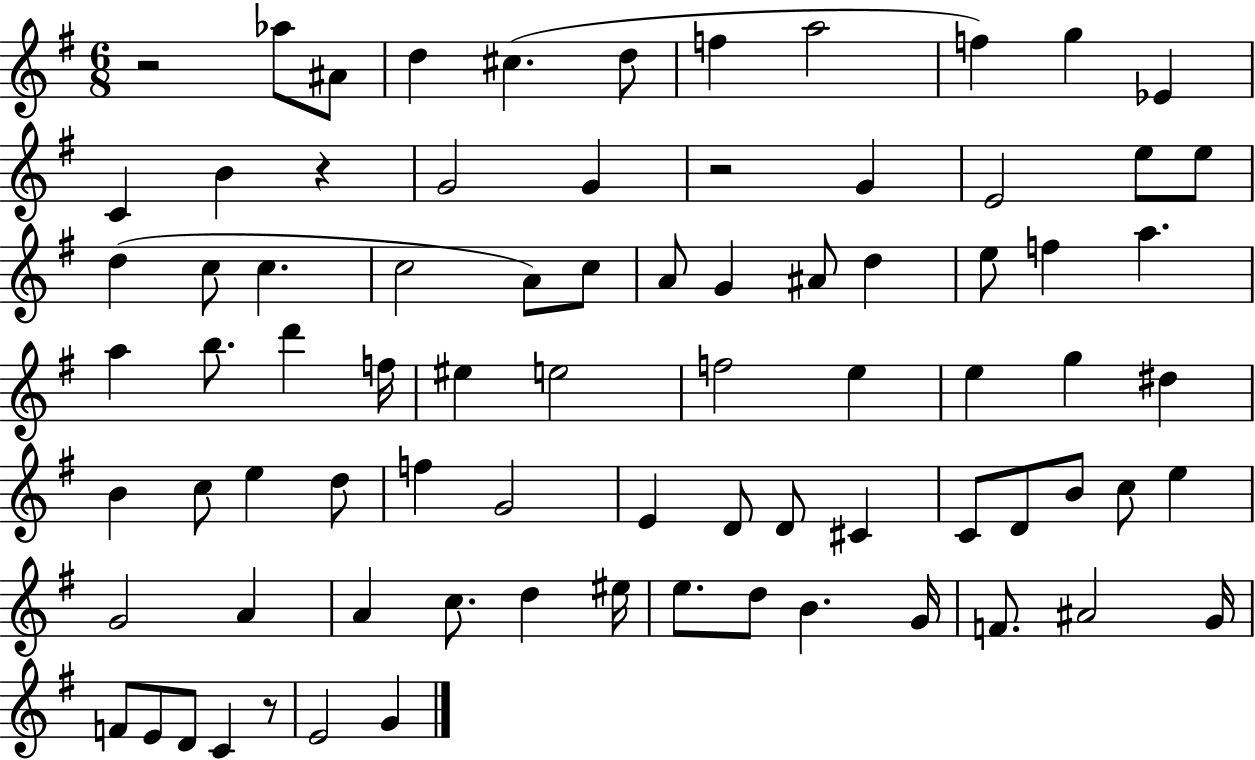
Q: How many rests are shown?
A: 4